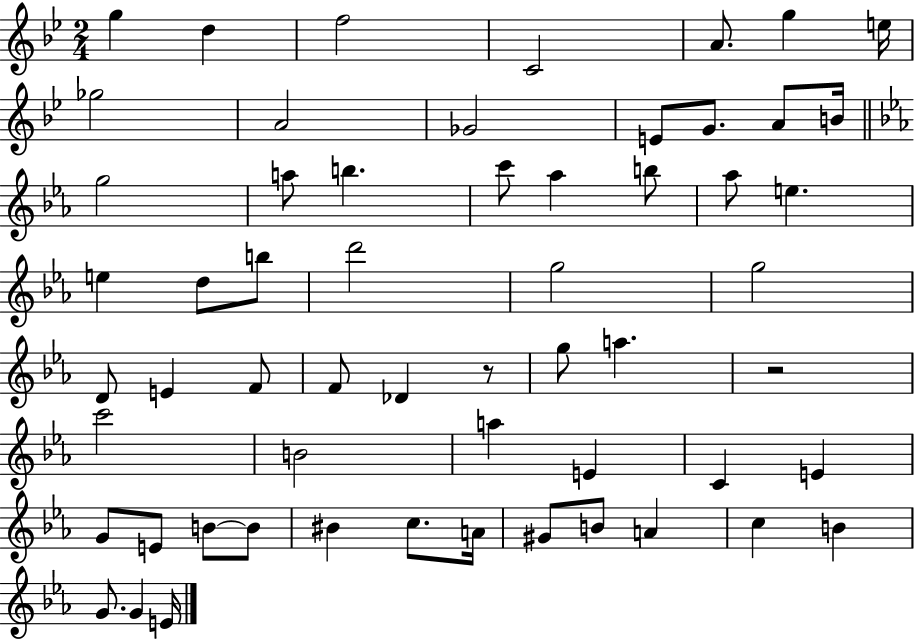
X:1
T:
M:2/4
L:1/8
K:Bb
g2 d2 | f4 | C4 | A3/2 g2 =e/2 |
_g4 | A4 | _G4 | =E G3/2 A =B/2 ||
K:Cm
g4 | =a =b3 | c' a2 =b | a =e3 |
=e2 d =b | d'4 | g4 | g4 |
D =E2 F | F _D2 z | g =a3 | z4 |
c'4 | =B4 | =a2 =E2 | C2 =E2 |
G =E =B- =B | ^B2 c3/2 =A/2 | ^G =B =A2 | c2 =B2 |
G3/2 G2 =E/2 |]